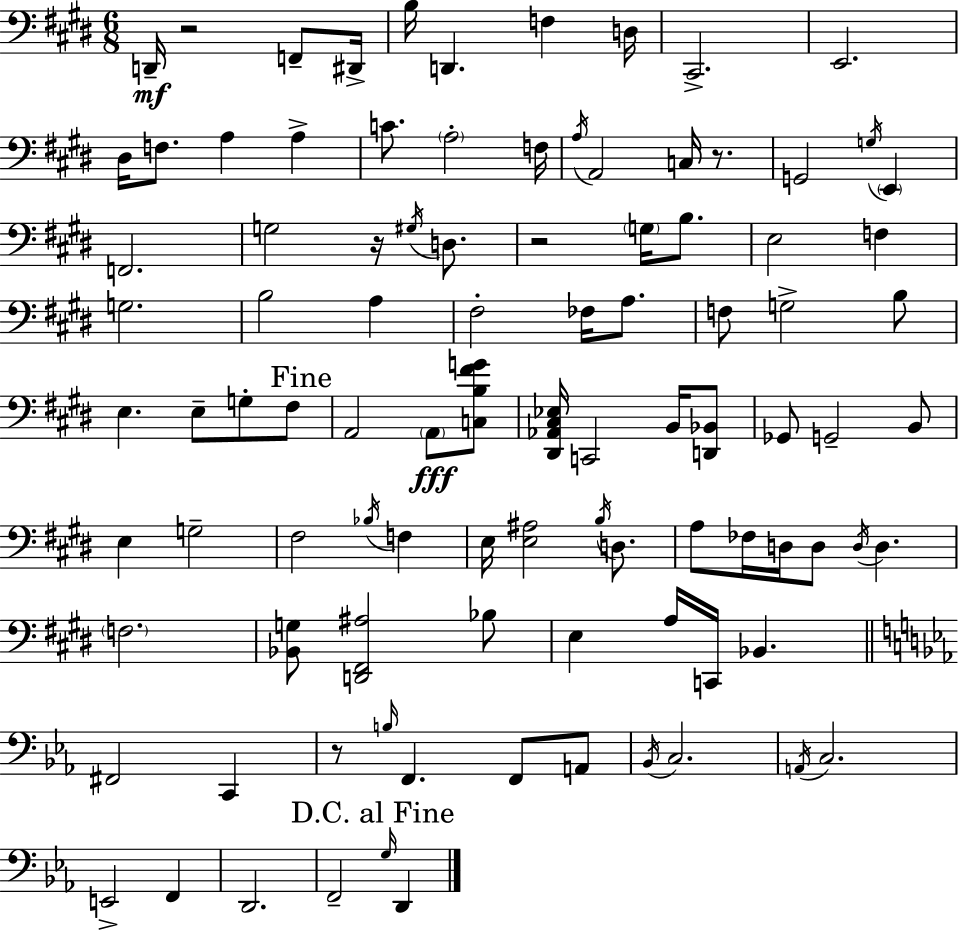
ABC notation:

X:1
T:
M:6/8
L:1/8
K:E clef=bass
!mf!!tenuto!=D,,/2 z4 !tenuto!=F,, !accent!^D,,/2 | B,/2 =D,,3 =F,2 =D,/2 | !accent!C,,6 | E,,6 |
D,/2 =F,3/2 A,2 !accent!A,2 | =C3/2 .A,4 =F,/2 | {/A,/2} A,,4 =C,/2 z3/2 | =G,,4 {/=G,/2} E,,2 |
=F,,6 | =G,4 z/2 {/^G,/2} =D,3/2 | z4 =G,/2 B,3/2 | E,4 =F,2 |
=G,6 | B,4 A,2 | .F,4 _F,/2 A,3/2 | =F, !accent!=G,4 B, |
E,3 !tenuto!E, .=G, F, "^Fine"| A,,4 !fff!A,, [=C,B,F=G] | [D,,_A,,C,_E,]/2 =C,,4 B,,/2 [=D,,_B,,] | _G,, !tenuto!=G,,4 B,, |
E,2 !tenuto!=G,4 | F,4 {/_B,/2} =F,2 | E,/2 [E,^A,]4 {/B,/2} =D,3/2 | A, _F,/2 =D,/2 =D, {/=D,/2} =D,3 |
=F,6 | [_B,,=G,] [=D,,F,,^A,]4 _B, | E,2 A,/2 =C,,/2 _B,,3 ||
K:Cm clef=bass
^F,,4 C,,2 | z {=B,/2} F,,3 F,, =A,, | {/B,,/2} C,6 | {/=A,,/2} C,6 |
!accent!=E,,4 F,,2 | D,,6 | !tenuto!F,,4 {G,/2} D,,2 "^D.C. al Fine"|]